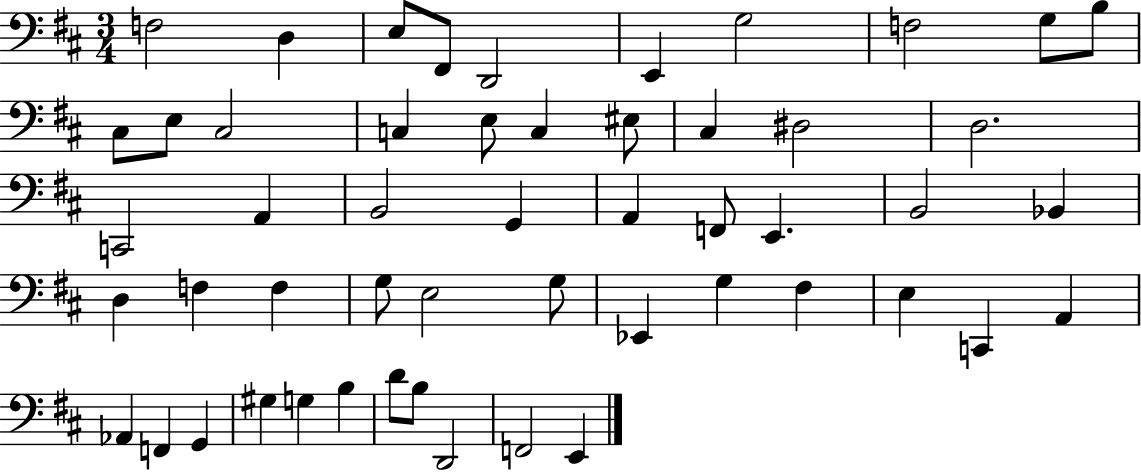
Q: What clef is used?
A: bass